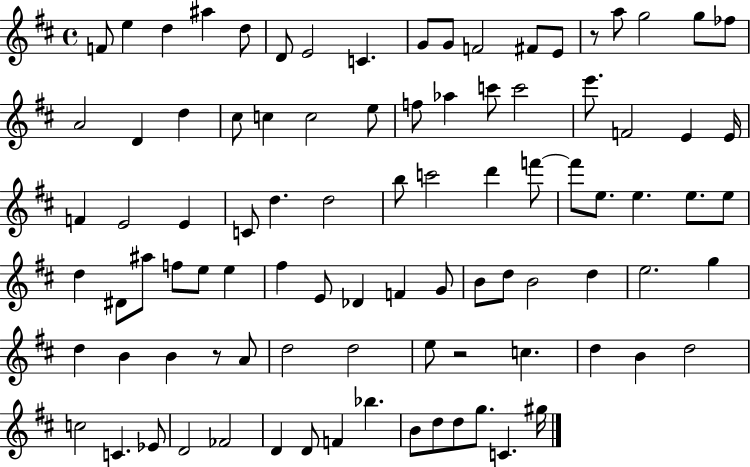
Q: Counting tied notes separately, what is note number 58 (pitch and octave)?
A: G4